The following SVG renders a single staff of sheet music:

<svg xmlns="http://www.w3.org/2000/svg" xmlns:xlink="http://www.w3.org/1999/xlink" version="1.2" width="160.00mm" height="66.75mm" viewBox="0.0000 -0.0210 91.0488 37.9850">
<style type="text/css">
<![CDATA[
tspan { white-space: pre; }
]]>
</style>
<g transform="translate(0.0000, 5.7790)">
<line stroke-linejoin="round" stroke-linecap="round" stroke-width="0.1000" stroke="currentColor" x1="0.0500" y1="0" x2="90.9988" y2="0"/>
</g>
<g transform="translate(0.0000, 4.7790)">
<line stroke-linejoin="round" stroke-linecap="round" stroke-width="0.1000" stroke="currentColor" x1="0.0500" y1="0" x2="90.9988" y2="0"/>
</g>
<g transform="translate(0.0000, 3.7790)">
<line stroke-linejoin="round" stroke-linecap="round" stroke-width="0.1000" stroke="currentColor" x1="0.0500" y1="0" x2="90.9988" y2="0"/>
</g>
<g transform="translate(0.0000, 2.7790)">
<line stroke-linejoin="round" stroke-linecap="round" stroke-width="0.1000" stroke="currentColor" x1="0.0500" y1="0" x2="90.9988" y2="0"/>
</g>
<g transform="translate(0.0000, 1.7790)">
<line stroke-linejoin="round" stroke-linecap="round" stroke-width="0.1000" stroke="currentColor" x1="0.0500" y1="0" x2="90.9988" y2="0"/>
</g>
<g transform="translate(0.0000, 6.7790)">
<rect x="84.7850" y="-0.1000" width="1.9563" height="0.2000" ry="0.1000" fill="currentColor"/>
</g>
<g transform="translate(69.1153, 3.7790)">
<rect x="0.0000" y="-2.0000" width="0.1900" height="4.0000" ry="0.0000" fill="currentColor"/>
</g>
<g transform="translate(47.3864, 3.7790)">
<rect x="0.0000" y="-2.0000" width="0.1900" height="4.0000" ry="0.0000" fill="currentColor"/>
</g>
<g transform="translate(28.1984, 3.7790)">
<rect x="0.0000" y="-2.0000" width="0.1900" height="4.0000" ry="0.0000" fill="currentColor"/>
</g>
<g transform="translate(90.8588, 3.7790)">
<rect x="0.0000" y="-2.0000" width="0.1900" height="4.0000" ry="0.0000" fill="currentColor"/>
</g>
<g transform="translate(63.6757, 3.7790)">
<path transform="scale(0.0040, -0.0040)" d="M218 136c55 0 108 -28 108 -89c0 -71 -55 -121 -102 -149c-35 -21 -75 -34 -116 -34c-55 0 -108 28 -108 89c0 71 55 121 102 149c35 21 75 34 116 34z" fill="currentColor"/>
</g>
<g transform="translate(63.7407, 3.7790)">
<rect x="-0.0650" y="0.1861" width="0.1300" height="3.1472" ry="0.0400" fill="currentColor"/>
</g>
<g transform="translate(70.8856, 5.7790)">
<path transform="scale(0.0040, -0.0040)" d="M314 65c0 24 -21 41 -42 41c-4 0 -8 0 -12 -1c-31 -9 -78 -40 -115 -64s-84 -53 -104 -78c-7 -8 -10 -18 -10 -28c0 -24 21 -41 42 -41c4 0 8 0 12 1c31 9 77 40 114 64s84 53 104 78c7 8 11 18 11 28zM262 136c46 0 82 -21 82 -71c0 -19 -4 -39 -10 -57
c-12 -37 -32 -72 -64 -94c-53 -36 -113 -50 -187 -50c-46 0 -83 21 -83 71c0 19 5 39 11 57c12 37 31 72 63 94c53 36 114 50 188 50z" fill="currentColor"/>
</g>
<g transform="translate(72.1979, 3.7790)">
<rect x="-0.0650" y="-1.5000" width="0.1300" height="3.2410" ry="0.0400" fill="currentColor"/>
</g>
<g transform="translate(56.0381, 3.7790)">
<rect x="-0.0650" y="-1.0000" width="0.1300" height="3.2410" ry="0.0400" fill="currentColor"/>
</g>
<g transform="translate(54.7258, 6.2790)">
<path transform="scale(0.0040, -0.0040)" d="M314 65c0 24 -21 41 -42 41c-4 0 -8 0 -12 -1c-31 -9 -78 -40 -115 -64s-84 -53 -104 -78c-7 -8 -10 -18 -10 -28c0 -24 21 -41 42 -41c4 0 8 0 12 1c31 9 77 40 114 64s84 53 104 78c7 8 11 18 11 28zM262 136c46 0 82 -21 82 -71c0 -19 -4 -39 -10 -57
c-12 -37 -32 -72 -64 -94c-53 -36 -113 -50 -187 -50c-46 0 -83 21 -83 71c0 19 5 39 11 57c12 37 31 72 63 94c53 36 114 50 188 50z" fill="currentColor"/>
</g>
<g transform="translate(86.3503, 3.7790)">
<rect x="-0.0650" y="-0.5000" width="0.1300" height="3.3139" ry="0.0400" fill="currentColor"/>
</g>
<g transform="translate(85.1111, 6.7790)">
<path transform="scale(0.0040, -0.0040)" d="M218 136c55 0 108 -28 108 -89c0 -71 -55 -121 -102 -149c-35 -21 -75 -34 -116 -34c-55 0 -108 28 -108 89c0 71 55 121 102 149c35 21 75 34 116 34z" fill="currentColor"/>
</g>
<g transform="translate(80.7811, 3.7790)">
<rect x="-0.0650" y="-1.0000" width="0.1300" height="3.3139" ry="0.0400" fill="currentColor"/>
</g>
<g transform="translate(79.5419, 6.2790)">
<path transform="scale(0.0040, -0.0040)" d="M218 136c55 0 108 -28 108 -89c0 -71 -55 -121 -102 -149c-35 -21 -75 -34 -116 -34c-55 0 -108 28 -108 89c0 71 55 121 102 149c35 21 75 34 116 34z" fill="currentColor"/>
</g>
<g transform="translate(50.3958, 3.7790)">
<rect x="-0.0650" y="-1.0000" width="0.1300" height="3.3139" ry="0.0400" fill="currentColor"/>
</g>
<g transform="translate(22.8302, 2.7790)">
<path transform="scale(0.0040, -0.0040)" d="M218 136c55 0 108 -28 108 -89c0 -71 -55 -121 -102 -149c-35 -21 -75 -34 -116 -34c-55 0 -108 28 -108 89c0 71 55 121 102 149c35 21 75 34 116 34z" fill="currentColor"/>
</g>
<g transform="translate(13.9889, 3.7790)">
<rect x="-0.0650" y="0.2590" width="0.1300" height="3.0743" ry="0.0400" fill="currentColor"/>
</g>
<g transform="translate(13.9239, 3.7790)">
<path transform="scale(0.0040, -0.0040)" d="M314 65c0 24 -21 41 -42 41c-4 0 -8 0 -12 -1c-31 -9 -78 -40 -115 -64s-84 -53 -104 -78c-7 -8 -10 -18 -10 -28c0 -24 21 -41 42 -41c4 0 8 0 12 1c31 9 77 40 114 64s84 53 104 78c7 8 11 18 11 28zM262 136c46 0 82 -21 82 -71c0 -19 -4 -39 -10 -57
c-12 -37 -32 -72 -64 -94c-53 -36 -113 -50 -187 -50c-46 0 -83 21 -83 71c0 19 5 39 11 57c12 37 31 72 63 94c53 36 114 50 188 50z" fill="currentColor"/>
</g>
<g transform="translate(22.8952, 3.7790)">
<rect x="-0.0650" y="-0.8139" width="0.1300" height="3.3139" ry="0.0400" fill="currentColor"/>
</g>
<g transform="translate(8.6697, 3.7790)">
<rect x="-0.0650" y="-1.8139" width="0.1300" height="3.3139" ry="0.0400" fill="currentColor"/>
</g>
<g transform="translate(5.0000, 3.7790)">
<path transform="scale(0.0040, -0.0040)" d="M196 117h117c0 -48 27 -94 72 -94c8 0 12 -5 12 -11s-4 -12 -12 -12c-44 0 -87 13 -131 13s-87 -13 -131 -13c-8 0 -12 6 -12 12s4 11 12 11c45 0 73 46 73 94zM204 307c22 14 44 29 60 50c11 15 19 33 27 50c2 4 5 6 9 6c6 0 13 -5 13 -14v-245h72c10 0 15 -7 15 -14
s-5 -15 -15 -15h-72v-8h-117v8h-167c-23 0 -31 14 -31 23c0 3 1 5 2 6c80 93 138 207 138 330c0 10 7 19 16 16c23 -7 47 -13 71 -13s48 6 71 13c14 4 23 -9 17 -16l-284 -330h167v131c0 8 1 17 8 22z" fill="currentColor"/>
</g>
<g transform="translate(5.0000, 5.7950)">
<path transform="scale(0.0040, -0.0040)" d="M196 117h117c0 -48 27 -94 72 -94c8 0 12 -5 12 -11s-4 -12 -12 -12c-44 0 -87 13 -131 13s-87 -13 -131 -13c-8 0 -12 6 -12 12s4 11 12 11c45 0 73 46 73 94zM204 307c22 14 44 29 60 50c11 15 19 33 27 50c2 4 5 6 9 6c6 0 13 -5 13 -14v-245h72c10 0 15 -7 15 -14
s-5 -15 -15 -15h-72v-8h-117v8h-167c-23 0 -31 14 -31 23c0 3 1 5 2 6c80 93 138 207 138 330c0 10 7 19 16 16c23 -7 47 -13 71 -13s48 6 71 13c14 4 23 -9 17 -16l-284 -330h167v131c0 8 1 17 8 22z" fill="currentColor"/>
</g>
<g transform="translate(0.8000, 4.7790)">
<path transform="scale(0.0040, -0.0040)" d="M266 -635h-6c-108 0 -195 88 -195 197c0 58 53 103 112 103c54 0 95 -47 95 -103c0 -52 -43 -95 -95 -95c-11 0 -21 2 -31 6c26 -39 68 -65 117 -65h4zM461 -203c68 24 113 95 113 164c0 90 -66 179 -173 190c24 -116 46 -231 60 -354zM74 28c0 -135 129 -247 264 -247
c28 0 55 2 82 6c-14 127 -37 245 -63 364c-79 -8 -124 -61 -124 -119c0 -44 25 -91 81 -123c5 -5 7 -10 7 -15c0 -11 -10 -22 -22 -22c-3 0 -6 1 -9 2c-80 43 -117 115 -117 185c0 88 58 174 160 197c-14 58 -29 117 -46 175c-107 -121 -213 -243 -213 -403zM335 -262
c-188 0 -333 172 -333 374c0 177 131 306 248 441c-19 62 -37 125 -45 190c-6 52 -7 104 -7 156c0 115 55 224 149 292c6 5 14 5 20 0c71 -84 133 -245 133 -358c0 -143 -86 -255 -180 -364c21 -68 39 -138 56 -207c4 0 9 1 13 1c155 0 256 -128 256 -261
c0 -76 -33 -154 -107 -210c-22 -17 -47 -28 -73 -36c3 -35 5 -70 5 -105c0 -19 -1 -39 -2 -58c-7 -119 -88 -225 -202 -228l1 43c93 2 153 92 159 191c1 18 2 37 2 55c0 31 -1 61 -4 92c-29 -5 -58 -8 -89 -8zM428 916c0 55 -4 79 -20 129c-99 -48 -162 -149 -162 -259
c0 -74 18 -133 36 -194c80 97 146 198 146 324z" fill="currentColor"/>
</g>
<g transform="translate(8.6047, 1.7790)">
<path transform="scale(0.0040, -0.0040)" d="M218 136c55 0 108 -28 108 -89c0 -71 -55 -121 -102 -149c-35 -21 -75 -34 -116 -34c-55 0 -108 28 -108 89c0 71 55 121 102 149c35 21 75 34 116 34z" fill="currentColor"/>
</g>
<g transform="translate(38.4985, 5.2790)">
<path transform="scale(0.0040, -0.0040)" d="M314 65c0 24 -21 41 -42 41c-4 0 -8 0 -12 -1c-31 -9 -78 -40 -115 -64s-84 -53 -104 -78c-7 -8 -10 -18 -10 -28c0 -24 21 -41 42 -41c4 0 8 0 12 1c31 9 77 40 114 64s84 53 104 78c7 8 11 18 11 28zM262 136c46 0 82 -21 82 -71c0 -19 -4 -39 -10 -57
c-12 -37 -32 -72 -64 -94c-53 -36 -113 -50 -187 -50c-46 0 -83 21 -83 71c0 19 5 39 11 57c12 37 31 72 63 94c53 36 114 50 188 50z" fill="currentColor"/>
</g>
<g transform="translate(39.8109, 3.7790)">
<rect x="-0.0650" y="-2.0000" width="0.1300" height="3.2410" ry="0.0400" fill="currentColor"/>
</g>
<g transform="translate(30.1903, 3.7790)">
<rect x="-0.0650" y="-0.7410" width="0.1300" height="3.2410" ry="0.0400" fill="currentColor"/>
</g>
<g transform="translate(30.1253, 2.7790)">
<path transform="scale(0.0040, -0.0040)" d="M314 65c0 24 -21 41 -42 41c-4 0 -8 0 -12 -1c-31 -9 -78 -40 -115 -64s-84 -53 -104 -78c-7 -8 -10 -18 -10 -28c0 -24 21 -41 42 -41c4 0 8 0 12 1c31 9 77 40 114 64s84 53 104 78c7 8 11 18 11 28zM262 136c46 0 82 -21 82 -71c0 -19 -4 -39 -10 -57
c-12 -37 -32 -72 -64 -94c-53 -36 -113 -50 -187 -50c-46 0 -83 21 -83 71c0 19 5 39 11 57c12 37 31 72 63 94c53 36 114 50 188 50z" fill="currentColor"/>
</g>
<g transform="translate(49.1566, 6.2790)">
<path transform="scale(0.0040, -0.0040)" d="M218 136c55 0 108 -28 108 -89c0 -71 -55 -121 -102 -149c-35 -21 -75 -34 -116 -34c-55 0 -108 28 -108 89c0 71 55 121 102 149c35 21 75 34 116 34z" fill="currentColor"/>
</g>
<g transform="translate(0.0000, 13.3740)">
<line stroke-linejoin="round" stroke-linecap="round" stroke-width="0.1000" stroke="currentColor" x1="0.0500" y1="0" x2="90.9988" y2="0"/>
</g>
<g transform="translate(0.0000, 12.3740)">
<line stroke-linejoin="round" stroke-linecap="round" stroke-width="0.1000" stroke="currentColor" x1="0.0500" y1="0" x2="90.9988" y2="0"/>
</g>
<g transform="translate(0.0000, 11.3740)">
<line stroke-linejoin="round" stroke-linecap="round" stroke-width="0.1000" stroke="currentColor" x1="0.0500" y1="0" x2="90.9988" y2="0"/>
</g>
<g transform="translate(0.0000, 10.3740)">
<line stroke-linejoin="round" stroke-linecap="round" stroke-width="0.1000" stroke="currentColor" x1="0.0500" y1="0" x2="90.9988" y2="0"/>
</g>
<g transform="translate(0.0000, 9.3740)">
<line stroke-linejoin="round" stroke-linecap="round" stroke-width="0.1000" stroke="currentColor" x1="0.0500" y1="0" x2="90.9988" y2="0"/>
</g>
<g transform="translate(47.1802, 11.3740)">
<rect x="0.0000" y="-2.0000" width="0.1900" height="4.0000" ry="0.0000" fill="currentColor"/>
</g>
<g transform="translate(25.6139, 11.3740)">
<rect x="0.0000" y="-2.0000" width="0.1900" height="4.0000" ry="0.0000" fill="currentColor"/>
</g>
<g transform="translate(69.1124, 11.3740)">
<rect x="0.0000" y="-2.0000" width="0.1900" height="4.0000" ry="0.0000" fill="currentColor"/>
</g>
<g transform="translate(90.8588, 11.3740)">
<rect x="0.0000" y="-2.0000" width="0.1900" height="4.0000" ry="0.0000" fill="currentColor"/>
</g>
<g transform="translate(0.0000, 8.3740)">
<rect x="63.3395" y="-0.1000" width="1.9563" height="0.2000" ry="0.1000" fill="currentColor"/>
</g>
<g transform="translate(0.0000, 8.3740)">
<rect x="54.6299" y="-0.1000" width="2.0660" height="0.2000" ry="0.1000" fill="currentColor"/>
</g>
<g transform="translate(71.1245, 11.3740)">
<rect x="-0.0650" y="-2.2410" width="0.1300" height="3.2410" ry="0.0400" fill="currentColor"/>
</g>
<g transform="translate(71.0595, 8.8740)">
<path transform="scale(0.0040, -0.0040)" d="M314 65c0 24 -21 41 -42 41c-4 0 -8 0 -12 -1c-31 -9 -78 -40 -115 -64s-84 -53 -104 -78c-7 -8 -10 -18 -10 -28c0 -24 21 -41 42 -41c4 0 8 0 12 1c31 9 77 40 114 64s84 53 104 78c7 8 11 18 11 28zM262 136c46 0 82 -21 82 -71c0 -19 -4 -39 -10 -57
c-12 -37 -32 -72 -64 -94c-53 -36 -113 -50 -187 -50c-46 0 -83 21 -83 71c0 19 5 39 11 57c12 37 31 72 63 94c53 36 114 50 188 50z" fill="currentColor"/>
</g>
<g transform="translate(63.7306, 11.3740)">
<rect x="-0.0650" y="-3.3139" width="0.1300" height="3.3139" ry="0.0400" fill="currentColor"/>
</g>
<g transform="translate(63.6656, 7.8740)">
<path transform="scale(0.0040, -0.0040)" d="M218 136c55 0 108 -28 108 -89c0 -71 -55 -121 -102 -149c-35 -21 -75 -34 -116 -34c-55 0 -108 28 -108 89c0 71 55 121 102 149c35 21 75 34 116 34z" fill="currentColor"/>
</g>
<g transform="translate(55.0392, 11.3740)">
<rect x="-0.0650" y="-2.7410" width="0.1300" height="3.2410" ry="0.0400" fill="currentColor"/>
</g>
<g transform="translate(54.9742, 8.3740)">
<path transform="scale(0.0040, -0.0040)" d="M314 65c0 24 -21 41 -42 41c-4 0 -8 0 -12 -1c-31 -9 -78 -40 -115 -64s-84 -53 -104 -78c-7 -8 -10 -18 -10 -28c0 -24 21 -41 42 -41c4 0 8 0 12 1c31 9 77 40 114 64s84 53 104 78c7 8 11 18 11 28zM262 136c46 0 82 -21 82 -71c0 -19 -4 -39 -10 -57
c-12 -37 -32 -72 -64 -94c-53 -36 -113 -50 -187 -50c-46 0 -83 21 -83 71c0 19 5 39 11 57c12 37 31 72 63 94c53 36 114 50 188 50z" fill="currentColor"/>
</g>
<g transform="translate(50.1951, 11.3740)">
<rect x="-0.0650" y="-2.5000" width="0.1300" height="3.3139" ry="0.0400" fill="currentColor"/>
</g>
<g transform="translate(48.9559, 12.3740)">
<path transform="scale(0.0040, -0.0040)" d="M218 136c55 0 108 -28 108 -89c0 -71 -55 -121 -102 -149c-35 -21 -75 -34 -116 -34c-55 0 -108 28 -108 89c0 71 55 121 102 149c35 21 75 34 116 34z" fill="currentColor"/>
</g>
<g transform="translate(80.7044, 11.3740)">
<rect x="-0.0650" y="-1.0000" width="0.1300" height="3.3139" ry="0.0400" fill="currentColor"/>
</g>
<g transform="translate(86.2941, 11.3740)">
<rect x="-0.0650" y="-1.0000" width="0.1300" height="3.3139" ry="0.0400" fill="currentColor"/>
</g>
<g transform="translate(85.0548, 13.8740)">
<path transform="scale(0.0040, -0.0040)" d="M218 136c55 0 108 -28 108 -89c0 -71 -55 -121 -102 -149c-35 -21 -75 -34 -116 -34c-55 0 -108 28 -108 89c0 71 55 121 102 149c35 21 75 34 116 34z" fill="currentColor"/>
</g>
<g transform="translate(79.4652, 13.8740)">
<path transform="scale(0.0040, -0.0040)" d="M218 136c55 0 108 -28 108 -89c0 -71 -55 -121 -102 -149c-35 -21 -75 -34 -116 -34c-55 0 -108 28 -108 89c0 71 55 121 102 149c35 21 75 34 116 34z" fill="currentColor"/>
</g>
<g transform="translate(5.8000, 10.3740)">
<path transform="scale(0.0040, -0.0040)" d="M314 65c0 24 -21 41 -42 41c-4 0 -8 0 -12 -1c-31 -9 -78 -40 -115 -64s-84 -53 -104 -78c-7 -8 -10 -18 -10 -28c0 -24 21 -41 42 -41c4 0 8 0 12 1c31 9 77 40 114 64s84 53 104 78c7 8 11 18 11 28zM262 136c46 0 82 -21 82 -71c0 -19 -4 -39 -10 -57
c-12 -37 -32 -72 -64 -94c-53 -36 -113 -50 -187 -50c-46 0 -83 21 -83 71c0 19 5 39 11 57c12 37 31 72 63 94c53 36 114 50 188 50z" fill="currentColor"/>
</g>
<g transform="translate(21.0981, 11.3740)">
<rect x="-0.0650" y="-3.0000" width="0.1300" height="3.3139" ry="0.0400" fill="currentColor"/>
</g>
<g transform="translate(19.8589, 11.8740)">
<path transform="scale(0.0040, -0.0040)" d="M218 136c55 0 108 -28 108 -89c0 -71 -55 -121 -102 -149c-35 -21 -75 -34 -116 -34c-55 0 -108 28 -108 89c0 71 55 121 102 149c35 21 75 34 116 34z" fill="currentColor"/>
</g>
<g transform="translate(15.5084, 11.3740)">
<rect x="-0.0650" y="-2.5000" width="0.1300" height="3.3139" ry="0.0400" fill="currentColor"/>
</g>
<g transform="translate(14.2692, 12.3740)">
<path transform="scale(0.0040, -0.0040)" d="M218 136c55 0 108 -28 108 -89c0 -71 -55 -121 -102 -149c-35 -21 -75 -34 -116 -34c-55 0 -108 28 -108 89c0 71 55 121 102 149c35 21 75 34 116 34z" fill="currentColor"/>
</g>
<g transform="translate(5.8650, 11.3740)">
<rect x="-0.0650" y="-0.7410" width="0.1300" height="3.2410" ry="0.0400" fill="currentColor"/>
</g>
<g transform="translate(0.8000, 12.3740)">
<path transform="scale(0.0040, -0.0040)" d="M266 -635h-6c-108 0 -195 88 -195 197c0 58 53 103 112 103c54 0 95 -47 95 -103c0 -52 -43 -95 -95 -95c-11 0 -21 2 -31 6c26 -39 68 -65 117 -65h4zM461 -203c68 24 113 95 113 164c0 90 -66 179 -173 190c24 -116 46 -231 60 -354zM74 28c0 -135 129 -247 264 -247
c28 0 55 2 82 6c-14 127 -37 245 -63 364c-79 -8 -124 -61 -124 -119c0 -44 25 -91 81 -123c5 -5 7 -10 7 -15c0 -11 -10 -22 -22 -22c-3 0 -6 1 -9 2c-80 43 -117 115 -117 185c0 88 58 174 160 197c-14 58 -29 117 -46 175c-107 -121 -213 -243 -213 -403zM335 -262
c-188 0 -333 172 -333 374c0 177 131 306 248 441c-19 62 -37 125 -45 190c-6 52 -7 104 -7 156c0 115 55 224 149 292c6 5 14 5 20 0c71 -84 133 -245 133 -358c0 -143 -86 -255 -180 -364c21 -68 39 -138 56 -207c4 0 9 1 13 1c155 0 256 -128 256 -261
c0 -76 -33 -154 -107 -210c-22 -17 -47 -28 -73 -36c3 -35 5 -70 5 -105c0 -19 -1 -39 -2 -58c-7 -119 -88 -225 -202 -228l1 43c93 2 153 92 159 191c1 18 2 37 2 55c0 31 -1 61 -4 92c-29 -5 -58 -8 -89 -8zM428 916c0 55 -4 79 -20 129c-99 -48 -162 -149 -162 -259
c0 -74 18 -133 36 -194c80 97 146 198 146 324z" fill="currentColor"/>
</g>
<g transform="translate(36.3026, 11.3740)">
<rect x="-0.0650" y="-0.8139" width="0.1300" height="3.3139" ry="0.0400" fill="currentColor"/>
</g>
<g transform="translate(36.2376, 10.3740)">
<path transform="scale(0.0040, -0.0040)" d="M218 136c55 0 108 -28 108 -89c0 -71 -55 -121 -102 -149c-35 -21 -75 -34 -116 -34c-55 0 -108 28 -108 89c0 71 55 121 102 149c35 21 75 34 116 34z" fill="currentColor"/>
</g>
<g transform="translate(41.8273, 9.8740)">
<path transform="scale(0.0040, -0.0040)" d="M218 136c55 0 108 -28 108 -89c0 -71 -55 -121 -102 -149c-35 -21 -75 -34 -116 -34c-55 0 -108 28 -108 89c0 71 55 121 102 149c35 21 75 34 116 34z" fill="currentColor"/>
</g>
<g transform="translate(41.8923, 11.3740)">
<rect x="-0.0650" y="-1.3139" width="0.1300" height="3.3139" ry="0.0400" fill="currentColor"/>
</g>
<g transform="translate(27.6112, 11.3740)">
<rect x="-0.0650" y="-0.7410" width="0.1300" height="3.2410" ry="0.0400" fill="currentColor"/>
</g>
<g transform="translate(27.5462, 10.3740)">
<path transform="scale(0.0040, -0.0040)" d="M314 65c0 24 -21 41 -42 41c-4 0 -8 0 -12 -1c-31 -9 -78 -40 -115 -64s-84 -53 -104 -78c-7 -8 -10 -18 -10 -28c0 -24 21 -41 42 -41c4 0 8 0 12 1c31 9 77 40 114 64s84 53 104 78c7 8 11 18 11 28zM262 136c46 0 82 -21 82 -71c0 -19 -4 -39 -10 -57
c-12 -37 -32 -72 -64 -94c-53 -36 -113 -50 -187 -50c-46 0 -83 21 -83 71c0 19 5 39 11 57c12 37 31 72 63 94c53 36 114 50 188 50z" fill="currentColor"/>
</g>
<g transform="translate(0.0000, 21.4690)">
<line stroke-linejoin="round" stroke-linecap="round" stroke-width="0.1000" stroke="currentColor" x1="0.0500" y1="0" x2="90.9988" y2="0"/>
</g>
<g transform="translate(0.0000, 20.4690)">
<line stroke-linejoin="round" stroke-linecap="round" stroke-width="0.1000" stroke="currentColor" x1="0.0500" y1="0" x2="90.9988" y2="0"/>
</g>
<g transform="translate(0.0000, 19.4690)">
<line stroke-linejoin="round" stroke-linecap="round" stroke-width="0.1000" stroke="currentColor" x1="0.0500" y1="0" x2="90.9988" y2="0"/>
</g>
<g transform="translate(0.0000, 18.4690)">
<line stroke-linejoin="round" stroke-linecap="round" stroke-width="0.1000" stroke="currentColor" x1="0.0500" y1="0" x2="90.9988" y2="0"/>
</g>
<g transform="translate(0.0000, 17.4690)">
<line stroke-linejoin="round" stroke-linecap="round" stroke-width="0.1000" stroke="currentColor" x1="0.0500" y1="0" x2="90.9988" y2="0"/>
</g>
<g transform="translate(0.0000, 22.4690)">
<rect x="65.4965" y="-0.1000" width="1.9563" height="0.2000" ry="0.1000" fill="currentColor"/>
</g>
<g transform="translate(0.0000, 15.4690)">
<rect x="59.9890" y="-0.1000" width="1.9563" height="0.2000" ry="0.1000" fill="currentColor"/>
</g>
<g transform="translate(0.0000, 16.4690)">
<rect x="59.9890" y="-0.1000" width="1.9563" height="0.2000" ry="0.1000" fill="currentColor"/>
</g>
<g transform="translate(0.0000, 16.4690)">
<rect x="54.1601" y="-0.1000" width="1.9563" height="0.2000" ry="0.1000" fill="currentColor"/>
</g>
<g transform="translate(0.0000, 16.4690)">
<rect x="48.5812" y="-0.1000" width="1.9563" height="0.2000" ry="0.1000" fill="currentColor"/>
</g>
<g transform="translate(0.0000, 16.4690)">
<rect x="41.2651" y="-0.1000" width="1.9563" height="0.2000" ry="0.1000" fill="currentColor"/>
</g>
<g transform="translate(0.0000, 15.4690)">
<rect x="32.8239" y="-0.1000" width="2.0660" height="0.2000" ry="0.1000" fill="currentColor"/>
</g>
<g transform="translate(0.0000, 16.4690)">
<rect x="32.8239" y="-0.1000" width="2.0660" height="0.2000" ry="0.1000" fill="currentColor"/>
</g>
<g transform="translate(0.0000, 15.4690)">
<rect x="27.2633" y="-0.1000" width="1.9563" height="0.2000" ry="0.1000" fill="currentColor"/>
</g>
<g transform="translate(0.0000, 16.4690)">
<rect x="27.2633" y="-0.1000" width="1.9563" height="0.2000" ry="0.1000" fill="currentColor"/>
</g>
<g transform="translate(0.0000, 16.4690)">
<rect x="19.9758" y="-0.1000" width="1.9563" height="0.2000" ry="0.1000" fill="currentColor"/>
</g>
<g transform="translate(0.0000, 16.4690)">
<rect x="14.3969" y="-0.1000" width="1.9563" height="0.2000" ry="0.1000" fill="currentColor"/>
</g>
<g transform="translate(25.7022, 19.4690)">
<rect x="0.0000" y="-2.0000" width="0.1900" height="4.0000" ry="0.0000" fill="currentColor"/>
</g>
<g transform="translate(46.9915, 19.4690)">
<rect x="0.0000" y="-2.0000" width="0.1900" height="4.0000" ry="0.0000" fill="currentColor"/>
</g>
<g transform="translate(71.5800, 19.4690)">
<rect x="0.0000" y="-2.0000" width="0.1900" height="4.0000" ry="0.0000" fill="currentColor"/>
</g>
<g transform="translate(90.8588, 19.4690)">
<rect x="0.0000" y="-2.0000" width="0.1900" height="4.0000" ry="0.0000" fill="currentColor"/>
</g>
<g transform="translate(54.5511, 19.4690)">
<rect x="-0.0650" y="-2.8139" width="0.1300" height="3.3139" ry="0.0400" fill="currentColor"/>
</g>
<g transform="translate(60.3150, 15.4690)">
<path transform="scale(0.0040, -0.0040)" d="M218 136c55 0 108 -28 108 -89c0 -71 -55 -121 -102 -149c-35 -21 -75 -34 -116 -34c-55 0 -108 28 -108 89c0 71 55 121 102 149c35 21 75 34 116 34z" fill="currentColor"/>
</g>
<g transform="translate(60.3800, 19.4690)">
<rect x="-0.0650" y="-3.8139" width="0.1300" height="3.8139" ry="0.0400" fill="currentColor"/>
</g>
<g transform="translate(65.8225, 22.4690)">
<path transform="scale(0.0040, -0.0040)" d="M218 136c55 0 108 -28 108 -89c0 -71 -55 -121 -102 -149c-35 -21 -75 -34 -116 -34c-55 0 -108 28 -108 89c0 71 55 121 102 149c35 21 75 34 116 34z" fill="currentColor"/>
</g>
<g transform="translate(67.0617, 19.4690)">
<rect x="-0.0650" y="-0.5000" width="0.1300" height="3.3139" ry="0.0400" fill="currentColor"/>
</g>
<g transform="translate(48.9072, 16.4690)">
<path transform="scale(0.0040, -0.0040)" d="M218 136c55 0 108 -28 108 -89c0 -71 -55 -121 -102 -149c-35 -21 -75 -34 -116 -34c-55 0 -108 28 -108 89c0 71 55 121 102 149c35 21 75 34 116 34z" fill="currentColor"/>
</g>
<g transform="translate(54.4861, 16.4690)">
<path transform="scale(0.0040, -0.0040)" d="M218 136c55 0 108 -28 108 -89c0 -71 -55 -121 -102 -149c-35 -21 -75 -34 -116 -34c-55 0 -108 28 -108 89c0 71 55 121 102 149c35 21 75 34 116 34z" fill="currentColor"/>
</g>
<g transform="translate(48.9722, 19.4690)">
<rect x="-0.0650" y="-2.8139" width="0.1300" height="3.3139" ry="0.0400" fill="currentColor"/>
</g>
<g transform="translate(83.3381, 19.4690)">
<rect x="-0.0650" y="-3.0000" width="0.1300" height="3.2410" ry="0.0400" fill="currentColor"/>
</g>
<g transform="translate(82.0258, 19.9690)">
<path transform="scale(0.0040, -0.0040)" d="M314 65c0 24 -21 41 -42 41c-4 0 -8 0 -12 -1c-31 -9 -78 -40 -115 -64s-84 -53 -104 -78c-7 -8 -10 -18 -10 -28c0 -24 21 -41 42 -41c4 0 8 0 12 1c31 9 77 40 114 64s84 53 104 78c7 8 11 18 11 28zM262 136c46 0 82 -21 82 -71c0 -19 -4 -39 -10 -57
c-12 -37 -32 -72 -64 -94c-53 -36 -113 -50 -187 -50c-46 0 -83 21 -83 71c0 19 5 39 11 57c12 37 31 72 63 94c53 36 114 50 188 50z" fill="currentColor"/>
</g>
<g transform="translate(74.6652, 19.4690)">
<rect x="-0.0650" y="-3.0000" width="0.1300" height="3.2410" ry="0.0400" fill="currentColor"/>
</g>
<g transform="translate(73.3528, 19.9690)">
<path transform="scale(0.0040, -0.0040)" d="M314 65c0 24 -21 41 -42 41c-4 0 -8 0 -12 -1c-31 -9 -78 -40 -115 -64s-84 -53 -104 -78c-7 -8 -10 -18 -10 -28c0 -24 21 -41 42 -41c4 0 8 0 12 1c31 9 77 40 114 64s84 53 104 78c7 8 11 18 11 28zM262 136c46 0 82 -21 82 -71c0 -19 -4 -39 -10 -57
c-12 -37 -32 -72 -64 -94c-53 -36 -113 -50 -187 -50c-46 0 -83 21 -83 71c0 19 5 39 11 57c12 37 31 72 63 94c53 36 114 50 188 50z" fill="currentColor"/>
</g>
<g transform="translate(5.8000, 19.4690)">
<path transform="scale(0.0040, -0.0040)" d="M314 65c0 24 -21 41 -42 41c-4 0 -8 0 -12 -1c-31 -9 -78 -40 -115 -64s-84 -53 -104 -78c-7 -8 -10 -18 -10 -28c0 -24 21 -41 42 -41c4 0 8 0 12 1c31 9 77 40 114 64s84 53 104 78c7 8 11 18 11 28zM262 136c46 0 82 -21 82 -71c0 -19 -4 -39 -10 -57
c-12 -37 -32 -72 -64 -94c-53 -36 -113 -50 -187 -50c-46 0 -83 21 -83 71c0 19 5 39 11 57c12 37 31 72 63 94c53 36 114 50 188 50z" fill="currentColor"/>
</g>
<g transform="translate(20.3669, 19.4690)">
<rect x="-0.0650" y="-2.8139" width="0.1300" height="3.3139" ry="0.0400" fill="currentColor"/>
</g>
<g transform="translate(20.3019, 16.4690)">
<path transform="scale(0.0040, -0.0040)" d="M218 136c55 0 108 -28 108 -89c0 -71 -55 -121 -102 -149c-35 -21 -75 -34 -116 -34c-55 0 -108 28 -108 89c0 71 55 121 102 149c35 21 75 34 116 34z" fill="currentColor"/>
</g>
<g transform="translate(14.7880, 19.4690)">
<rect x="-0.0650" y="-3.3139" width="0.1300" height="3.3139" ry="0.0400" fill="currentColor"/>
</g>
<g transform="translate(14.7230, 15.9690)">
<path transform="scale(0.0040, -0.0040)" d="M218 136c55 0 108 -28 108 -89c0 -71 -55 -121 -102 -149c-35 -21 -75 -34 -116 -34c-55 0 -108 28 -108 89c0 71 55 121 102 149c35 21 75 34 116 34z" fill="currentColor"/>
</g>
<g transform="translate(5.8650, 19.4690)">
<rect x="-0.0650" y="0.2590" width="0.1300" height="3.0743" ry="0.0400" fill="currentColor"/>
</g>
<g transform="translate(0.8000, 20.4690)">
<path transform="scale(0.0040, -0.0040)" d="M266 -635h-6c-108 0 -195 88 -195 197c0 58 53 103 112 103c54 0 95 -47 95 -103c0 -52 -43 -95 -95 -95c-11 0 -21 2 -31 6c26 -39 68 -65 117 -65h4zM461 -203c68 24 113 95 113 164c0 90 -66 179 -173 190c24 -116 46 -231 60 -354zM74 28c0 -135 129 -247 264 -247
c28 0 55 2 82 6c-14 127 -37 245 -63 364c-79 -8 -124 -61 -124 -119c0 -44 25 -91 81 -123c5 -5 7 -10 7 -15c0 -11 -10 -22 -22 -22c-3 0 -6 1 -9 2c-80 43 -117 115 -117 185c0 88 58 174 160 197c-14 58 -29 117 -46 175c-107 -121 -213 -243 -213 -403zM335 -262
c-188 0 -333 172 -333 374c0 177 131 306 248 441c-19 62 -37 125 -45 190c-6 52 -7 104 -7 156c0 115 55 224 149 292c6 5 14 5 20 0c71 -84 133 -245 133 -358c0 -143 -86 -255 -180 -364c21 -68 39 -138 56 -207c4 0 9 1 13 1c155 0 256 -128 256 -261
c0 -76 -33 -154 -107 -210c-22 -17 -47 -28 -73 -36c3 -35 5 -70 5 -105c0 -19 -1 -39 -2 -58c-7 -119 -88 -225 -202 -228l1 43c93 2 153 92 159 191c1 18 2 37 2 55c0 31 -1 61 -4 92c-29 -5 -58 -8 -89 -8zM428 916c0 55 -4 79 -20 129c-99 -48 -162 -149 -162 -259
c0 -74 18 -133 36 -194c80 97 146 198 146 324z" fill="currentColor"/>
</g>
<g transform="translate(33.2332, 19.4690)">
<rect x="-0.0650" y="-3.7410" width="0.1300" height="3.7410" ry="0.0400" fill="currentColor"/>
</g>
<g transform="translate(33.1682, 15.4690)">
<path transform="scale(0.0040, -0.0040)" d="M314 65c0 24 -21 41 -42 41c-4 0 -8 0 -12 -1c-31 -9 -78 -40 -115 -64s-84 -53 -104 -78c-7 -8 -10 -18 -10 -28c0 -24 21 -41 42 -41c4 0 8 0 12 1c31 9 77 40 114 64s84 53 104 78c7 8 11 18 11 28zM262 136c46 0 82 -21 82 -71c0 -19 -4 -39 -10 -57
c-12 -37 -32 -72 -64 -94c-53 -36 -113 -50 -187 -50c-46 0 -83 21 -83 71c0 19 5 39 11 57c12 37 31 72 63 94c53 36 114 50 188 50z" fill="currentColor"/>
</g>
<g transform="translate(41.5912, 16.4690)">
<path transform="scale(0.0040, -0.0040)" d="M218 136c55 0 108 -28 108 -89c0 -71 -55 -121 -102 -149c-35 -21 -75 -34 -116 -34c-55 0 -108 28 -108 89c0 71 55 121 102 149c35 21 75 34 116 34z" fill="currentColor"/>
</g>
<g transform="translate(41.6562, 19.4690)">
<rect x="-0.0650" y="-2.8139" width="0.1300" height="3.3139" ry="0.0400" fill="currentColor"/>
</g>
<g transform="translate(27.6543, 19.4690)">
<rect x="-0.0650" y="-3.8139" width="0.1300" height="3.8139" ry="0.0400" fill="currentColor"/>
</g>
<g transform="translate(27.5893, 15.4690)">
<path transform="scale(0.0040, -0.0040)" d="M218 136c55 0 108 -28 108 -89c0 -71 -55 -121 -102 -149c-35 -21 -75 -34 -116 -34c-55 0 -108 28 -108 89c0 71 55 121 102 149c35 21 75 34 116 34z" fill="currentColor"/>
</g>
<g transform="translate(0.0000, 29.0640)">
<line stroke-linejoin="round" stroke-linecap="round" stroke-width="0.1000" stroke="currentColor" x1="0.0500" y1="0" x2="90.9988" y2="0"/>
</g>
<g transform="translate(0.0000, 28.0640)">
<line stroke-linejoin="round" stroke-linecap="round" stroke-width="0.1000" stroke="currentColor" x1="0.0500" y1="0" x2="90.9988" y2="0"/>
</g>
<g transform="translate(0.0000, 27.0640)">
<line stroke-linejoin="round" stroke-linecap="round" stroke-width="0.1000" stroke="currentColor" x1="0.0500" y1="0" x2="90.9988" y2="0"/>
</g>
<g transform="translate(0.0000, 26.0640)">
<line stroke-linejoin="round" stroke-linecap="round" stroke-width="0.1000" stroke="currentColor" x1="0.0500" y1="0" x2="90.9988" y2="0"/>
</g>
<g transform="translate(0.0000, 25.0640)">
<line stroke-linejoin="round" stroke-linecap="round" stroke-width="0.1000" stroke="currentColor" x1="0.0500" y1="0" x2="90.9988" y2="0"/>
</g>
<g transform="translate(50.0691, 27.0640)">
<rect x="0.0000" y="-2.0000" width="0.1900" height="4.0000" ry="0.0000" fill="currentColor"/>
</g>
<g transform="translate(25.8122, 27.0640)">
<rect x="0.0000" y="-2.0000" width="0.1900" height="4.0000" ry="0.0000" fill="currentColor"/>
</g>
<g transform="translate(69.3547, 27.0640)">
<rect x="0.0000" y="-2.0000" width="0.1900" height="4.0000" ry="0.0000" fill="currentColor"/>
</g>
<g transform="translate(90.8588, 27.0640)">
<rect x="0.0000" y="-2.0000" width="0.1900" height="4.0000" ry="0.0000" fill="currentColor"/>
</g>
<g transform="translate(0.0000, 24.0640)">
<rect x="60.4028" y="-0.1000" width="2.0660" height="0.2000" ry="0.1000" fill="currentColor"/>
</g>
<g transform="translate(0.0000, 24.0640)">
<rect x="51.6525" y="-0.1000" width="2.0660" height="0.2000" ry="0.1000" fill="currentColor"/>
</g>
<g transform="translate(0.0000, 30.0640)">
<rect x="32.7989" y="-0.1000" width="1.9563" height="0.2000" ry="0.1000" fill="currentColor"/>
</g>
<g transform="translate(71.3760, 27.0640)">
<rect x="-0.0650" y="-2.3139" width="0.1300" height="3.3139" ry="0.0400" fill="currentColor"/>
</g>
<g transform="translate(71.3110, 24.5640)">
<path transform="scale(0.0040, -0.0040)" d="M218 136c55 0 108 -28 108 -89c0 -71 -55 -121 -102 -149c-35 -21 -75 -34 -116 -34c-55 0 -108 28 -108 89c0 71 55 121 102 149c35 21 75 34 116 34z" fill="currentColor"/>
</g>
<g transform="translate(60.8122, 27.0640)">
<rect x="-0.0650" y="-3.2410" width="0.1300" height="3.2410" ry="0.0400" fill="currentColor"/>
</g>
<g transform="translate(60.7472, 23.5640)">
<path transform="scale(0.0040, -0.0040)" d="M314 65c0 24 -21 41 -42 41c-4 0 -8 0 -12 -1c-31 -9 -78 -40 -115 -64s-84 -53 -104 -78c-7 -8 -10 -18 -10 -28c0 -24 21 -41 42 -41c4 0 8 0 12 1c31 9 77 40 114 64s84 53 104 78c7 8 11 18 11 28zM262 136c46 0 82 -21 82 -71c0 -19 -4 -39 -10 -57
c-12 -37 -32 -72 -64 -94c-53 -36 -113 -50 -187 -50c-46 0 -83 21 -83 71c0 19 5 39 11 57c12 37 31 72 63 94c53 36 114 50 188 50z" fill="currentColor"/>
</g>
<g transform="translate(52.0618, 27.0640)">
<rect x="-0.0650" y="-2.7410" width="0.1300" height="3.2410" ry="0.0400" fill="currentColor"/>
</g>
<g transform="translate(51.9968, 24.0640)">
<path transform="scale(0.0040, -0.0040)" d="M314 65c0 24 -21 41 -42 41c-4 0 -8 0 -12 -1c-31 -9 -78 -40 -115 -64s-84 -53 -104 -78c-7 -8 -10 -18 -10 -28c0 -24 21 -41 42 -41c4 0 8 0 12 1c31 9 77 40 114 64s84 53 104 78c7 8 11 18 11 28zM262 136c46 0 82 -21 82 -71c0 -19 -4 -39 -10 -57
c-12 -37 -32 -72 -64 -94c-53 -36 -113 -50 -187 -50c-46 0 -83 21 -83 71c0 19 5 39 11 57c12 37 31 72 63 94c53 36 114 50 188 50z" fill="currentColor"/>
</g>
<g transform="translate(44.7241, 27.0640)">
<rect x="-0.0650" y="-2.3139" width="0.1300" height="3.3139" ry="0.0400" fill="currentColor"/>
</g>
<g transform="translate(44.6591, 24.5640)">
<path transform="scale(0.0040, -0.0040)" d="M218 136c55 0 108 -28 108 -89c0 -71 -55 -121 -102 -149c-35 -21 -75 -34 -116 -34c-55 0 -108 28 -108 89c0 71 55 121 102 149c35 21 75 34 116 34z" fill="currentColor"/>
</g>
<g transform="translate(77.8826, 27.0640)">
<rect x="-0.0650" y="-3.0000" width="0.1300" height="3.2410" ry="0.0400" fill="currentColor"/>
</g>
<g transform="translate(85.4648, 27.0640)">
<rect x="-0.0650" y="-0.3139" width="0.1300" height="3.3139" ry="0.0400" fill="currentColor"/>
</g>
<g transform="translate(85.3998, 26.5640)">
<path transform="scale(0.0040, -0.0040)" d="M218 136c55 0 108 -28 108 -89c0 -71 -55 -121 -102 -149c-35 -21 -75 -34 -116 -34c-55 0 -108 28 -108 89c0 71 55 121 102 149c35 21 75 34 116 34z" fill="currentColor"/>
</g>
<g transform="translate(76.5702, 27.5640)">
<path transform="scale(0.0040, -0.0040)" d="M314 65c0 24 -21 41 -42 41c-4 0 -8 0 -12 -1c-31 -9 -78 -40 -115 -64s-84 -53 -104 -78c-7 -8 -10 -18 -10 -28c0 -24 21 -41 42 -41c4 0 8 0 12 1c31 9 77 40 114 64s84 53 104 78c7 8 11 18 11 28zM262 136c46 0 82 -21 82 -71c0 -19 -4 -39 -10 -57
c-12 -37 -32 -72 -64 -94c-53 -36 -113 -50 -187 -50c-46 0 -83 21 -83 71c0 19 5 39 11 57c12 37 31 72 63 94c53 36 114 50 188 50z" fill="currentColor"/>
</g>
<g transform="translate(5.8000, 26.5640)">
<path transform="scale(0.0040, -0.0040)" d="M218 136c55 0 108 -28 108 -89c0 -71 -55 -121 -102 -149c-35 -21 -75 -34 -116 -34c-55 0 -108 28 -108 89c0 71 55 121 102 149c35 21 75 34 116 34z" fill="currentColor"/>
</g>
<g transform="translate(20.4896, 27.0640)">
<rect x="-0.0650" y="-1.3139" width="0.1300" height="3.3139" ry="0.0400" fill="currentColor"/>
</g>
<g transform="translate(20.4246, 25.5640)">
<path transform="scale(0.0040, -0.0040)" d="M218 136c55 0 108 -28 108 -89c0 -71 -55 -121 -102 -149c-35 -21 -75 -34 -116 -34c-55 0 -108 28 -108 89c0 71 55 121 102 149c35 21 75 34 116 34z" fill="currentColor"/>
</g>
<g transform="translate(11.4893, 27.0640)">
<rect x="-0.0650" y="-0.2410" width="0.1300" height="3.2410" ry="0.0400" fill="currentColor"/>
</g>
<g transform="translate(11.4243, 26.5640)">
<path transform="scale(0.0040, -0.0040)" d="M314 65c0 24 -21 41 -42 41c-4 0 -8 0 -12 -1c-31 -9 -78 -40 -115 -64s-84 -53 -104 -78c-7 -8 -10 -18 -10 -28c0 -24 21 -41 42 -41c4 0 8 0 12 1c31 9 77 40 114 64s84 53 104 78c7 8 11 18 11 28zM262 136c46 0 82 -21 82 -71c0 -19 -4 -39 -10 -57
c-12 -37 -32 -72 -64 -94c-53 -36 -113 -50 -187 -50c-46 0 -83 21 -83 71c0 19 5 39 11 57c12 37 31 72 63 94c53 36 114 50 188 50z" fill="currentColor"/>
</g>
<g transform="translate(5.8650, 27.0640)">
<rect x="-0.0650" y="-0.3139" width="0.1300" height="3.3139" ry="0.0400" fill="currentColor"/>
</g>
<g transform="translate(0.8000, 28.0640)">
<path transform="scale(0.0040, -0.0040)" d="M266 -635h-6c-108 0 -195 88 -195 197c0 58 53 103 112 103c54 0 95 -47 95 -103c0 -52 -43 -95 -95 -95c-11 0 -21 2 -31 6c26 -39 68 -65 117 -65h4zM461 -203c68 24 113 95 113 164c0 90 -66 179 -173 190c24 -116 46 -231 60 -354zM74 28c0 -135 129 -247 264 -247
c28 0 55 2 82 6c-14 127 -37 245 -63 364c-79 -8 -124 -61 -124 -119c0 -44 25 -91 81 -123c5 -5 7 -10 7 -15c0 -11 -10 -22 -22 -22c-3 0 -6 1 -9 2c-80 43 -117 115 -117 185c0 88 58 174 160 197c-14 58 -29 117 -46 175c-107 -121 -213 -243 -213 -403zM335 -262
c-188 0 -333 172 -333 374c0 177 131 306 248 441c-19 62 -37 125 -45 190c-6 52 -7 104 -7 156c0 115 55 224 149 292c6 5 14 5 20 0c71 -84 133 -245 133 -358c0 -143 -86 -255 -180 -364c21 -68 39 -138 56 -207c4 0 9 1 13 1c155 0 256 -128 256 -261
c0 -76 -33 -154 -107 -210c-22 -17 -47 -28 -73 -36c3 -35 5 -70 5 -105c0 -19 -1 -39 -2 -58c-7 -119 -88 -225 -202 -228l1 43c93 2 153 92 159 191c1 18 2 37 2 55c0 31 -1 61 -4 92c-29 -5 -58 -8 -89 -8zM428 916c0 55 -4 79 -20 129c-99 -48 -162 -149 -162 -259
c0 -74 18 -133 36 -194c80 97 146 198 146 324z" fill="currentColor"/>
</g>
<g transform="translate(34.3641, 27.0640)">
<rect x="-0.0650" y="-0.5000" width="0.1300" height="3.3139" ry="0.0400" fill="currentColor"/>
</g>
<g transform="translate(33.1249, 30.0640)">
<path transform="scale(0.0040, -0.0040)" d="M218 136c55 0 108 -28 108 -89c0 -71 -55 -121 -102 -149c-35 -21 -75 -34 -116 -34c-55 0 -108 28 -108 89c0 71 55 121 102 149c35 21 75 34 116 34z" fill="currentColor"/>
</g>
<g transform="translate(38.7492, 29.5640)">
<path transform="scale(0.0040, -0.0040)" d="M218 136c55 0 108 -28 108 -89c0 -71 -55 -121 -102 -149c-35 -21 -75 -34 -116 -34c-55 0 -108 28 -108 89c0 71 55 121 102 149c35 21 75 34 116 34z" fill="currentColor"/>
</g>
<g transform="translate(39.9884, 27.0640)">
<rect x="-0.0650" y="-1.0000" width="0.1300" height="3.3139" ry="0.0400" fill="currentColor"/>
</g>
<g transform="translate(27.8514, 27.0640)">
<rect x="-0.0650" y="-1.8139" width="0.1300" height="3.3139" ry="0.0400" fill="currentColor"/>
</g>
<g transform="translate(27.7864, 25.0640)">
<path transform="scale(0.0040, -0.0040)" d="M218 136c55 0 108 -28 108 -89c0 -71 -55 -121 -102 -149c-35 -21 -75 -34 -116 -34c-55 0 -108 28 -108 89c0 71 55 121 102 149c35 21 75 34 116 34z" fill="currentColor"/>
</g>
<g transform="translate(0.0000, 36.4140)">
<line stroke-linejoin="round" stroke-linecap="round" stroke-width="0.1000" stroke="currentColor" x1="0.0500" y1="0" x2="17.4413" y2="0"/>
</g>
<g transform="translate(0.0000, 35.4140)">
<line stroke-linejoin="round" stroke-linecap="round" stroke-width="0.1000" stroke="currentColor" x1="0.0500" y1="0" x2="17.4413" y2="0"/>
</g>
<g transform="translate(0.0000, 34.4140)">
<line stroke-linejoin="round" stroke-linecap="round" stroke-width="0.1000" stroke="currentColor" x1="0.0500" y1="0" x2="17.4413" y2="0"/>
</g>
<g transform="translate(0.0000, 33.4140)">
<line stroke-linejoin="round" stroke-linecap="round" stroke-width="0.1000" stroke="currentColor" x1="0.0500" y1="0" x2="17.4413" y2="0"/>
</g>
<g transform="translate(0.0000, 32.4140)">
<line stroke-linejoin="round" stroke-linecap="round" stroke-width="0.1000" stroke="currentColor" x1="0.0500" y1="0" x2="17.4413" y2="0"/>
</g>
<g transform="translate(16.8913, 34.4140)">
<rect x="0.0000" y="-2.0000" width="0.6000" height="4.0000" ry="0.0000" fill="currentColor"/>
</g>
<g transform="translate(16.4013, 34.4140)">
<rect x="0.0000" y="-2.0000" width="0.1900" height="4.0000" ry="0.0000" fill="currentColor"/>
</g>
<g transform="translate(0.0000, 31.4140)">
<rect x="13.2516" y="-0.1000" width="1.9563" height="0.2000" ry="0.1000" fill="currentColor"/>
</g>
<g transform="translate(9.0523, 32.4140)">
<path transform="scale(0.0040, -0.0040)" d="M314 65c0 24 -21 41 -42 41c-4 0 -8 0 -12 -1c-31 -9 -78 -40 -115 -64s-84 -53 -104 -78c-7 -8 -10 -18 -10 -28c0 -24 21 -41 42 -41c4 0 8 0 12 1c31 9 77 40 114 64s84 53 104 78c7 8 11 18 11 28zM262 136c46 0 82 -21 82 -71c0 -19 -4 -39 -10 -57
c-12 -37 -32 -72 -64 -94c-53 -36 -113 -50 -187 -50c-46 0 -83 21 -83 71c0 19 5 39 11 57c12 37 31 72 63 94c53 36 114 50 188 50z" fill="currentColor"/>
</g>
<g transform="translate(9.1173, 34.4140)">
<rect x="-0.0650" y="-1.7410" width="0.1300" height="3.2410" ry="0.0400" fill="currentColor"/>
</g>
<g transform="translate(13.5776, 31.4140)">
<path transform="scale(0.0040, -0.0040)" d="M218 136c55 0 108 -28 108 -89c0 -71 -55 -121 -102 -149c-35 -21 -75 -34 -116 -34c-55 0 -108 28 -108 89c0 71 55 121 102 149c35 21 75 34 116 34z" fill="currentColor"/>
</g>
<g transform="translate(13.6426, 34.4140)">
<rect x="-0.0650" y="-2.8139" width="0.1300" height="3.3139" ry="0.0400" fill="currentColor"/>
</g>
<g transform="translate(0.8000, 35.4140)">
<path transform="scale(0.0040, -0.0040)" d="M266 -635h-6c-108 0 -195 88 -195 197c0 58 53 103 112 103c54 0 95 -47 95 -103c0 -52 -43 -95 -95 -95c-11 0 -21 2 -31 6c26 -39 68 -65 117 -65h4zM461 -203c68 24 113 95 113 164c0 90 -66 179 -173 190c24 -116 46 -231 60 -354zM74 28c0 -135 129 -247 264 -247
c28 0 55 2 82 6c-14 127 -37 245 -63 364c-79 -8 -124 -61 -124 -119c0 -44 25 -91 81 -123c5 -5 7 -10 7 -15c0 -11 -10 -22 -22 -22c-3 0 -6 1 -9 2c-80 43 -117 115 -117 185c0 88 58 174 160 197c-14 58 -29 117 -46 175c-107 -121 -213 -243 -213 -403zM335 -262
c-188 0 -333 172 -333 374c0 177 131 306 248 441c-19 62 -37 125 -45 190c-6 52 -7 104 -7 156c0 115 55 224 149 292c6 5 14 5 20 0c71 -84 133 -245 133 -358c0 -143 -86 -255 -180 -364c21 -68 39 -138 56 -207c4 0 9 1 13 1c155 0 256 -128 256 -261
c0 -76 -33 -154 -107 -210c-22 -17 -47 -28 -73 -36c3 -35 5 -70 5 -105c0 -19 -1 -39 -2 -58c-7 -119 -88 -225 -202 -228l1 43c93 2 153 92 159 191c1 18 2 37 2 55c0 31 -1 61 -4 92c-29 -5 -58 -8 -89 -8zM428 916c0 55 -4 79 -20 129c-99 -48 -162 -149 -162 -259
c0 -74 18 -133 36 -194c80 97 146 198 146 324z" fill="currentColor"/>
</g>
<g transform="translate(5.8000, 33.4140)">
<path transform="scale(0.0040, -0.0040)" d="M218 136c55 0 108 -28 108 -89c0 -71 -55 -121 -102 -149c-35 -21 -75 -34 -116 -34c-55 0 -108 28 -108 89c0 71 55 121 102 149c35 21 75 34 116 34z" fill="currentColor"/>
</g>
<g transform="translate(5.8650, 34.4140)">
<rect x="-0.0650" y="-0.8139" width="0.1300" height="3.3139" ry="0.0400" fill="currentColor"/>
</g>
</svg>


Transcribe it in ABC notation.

X:1
T:
M:4/4
L:1/8
K:C
f2 B4 d2 | d4 F4 | D2 D4 B2 | E4 D2 C2 |
d4 G2 A2 | d4 d2 e2 | G2 a4 b2 | g4 D2 D2 |
B4 b2 a2 | c'2 c'4 a2 | a2 a2 c'2 C2 | A4 A4 |
c2 c4 e2 | f2 C2 D2 g2 | a4 b4 | g2 A4 c2 |
d2 f4 a2 |]